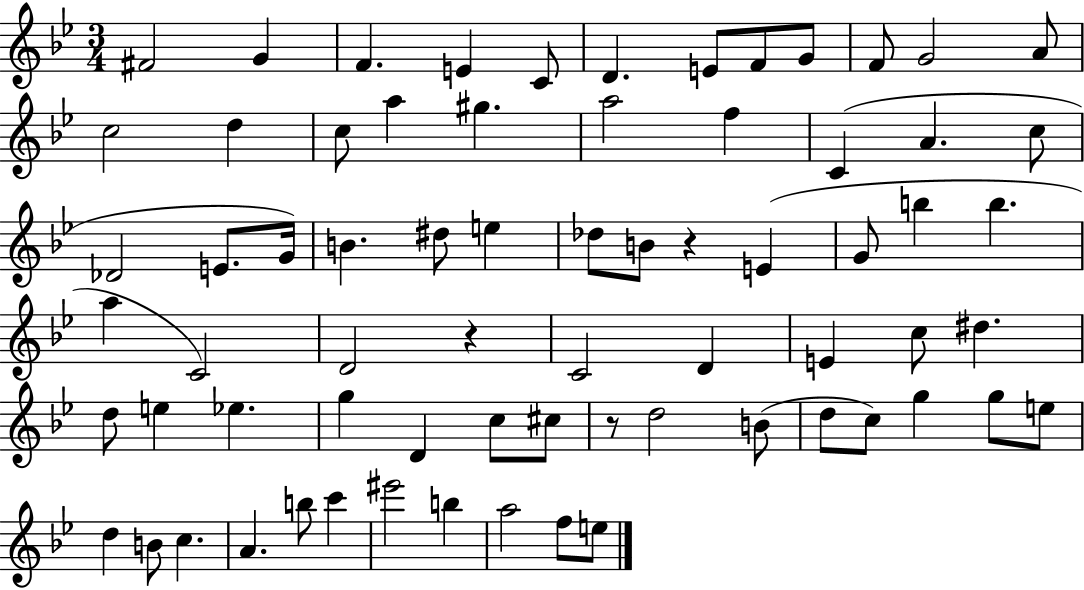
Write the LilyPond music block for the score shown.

{
  \clef treble
  \numericTimeSignature
  \time 3/4
  \key bes \major
  fis'2 g'4 | f'4. e'4 c'8 | d'4. e'8 f'8 g'8 | f'8 g'2 a'8 | \break c''2 d''4 | c''8 a''4 gis''4. | a''2 f''4 | c'4( a'4. c''8 | \break des'2 e'8. g'16) | b'4. dis''8 e''4 | des''8 b'8 r4 e'4( | g'8 b''4 b''4. | \break a''4 c'2) | d'2 r4 | c'2 d'4 | e'4 c''8 dis''4. | \break d''8 e''4 ees''4. | g''4 d'4 c''8 cis''8 | r8 d''2 b'8( | d''8 c''8) g''4 g''8 e''8 | \break d''4 b'8 c''4. | a'4. b''8 c'''4 | eis'''2 b''4 | a''2 f''8 e''8 | \break \bar "|."
}